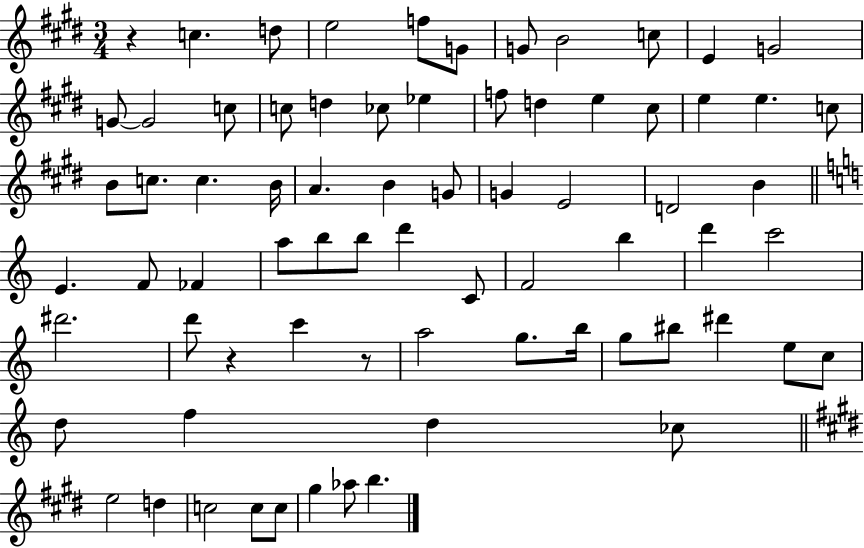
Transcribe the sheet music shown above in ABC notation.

X:1
T:
M:3/4
L:1/8
K:E
z2 =c3 =d | e4 =f =G | =G B4 =c | E2 =G4 |
=G- =G4 =c | =c =d2 _c _e2 | =f =d2 e2 c | e2 e3 =c |
B =c3/2 =c3 B/2 | A3 B2 =G | =G2 E4 | =D4 B2 ||
K:Am
E3 F _F2 | a b b d'2 C | F4 b2 | d'2 c'4 |
^d'6 | d' z2 c'2 z | a4 g3/2 b/2 | g ^b ^d'2 e c |
d f2 d2 _c ||
K:E
e4 =d2 | =c4 =c =c | g2 _a b3 |]